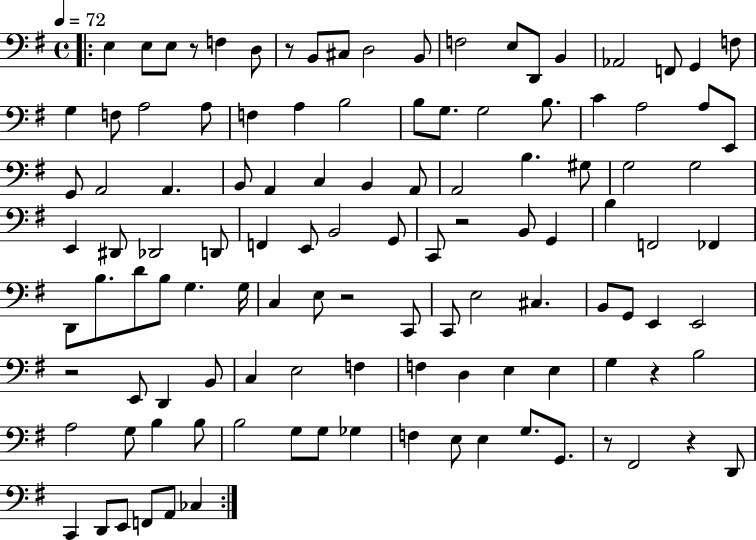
{
  \clef bass
  \time 4/4
  \defaultTimeSignature
  \key g \major
  \tempo 4 = 72
  \repeat volta 2 { \bar ".|:" e4 e8 e8 r8 f4 d8 | r8 b,8 cis8 d2 b,8 | f2 e8 d,8 b,4 | aes,2 f,8 g,4 f8 | \break g4 f8 a2 a8 | f4 a4 b2 | b8 g8. g2 b8. | c'4 a2 a8 e,8 | \break g,8 a,2 a,4. | b,8 a,4 c4 b,4 a,8 | a,2 b4. gis8 | g2 g2 | \break e,4 dis,8 des,2 d,8 | f,4 e,8 b,2 g,8 | c,8 r2 b,8 g,4 | b4 f,2 fes,4 | \break d,8 b8. d'8 b8 g4. g16 | c4 e8 r2 c,8 | c,8 e2 cis4. | b,8 g,8 e,4 e,2 | \break r2 e,8 d,4 b,8 | c4 e2 f4 | f4 d4 e4 e4 | g4 r4 b2 | \break a2 g8 b4 b8 | b2 g8 g8 ges4 | f4 e8 e4 g8. g,8. | r8 fis,2 r4 d,8 | \break c,4 d,8 e,8 f,8 a,8 ces4 | }
}